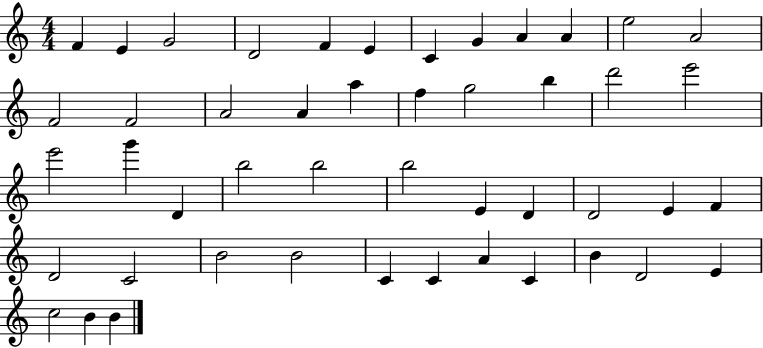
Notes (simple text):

F4/q E4/q G4/h D4/h F4/q E4/q C4/q G4/q A4/q A4/q E5/h A4/h F4/h F4/h A4/h A4/q A5/q F5/q G5/h B5/q D6/h E6/h E6/h G6/q D4/q B5/h B5/h B5/h E4/q D4/q D4/h E4/q F4/q D4/h C4/h B4/h B4/h C4/q C4/q A4/q C4/q B4/q D4/h E4/q C5/h B4/q B4/q